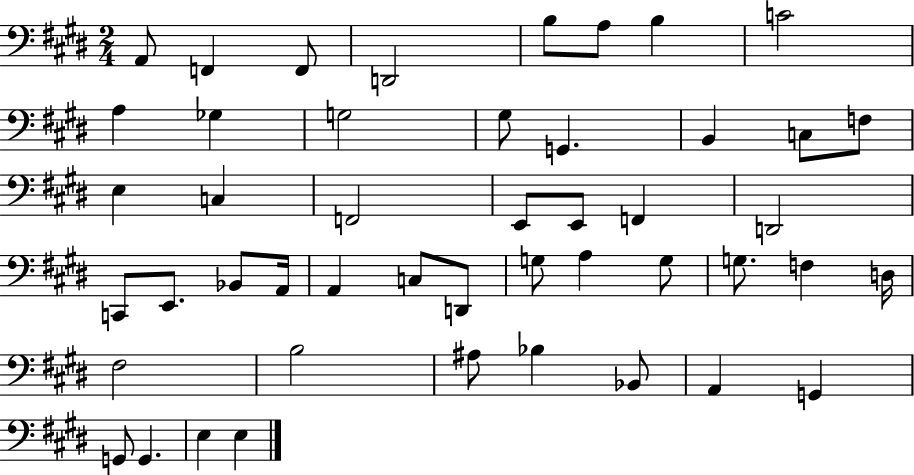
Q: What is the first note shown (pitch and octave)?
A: A2